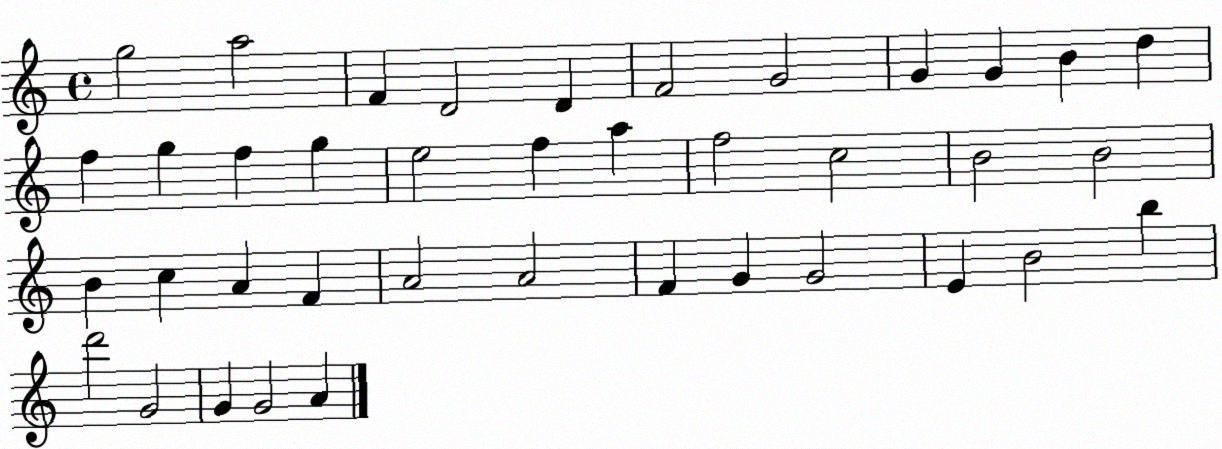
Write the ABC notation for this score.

X:1
T:
M:C
L:1/8
K:C
g4 a4 | F2 D4 D2 | F4 G4 | G2 G2 B2 d2 |
f2 g2 f2 g2 | e4 f2 a2 | f4 c4 | B4 B4 |
B2 c2 A2 F2 | A4 A4 | F2 G2 G4 | E2 B4 b2 |
d'4 G4 | G2 G4 A2 |]